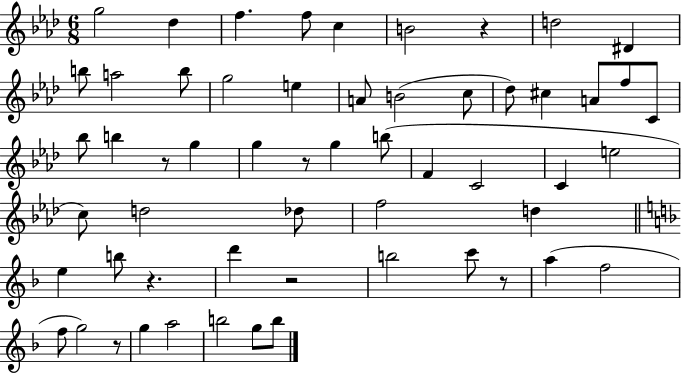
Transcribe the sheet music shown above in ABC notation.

X:1
T:
M:6/8
L:1/8
K:Ab
g4 d2 | f3 f c2 | =B4 z2 | =d4 ^D2 |
=b =a4 =b | g4 =e2 | =A (=B4 c | d) ^c2 =A f =C |
b =b2 z g2 | g2 z g2 (=b | F2 C4 | C2 =e4 |
c) =d4 _d | f4 =d2 ||
K:F
e2 =b z3 | d'2 z4 | =b4 c' z | (a2 f4 |
f g4) z | g2 a4 | =b4 g =b |]